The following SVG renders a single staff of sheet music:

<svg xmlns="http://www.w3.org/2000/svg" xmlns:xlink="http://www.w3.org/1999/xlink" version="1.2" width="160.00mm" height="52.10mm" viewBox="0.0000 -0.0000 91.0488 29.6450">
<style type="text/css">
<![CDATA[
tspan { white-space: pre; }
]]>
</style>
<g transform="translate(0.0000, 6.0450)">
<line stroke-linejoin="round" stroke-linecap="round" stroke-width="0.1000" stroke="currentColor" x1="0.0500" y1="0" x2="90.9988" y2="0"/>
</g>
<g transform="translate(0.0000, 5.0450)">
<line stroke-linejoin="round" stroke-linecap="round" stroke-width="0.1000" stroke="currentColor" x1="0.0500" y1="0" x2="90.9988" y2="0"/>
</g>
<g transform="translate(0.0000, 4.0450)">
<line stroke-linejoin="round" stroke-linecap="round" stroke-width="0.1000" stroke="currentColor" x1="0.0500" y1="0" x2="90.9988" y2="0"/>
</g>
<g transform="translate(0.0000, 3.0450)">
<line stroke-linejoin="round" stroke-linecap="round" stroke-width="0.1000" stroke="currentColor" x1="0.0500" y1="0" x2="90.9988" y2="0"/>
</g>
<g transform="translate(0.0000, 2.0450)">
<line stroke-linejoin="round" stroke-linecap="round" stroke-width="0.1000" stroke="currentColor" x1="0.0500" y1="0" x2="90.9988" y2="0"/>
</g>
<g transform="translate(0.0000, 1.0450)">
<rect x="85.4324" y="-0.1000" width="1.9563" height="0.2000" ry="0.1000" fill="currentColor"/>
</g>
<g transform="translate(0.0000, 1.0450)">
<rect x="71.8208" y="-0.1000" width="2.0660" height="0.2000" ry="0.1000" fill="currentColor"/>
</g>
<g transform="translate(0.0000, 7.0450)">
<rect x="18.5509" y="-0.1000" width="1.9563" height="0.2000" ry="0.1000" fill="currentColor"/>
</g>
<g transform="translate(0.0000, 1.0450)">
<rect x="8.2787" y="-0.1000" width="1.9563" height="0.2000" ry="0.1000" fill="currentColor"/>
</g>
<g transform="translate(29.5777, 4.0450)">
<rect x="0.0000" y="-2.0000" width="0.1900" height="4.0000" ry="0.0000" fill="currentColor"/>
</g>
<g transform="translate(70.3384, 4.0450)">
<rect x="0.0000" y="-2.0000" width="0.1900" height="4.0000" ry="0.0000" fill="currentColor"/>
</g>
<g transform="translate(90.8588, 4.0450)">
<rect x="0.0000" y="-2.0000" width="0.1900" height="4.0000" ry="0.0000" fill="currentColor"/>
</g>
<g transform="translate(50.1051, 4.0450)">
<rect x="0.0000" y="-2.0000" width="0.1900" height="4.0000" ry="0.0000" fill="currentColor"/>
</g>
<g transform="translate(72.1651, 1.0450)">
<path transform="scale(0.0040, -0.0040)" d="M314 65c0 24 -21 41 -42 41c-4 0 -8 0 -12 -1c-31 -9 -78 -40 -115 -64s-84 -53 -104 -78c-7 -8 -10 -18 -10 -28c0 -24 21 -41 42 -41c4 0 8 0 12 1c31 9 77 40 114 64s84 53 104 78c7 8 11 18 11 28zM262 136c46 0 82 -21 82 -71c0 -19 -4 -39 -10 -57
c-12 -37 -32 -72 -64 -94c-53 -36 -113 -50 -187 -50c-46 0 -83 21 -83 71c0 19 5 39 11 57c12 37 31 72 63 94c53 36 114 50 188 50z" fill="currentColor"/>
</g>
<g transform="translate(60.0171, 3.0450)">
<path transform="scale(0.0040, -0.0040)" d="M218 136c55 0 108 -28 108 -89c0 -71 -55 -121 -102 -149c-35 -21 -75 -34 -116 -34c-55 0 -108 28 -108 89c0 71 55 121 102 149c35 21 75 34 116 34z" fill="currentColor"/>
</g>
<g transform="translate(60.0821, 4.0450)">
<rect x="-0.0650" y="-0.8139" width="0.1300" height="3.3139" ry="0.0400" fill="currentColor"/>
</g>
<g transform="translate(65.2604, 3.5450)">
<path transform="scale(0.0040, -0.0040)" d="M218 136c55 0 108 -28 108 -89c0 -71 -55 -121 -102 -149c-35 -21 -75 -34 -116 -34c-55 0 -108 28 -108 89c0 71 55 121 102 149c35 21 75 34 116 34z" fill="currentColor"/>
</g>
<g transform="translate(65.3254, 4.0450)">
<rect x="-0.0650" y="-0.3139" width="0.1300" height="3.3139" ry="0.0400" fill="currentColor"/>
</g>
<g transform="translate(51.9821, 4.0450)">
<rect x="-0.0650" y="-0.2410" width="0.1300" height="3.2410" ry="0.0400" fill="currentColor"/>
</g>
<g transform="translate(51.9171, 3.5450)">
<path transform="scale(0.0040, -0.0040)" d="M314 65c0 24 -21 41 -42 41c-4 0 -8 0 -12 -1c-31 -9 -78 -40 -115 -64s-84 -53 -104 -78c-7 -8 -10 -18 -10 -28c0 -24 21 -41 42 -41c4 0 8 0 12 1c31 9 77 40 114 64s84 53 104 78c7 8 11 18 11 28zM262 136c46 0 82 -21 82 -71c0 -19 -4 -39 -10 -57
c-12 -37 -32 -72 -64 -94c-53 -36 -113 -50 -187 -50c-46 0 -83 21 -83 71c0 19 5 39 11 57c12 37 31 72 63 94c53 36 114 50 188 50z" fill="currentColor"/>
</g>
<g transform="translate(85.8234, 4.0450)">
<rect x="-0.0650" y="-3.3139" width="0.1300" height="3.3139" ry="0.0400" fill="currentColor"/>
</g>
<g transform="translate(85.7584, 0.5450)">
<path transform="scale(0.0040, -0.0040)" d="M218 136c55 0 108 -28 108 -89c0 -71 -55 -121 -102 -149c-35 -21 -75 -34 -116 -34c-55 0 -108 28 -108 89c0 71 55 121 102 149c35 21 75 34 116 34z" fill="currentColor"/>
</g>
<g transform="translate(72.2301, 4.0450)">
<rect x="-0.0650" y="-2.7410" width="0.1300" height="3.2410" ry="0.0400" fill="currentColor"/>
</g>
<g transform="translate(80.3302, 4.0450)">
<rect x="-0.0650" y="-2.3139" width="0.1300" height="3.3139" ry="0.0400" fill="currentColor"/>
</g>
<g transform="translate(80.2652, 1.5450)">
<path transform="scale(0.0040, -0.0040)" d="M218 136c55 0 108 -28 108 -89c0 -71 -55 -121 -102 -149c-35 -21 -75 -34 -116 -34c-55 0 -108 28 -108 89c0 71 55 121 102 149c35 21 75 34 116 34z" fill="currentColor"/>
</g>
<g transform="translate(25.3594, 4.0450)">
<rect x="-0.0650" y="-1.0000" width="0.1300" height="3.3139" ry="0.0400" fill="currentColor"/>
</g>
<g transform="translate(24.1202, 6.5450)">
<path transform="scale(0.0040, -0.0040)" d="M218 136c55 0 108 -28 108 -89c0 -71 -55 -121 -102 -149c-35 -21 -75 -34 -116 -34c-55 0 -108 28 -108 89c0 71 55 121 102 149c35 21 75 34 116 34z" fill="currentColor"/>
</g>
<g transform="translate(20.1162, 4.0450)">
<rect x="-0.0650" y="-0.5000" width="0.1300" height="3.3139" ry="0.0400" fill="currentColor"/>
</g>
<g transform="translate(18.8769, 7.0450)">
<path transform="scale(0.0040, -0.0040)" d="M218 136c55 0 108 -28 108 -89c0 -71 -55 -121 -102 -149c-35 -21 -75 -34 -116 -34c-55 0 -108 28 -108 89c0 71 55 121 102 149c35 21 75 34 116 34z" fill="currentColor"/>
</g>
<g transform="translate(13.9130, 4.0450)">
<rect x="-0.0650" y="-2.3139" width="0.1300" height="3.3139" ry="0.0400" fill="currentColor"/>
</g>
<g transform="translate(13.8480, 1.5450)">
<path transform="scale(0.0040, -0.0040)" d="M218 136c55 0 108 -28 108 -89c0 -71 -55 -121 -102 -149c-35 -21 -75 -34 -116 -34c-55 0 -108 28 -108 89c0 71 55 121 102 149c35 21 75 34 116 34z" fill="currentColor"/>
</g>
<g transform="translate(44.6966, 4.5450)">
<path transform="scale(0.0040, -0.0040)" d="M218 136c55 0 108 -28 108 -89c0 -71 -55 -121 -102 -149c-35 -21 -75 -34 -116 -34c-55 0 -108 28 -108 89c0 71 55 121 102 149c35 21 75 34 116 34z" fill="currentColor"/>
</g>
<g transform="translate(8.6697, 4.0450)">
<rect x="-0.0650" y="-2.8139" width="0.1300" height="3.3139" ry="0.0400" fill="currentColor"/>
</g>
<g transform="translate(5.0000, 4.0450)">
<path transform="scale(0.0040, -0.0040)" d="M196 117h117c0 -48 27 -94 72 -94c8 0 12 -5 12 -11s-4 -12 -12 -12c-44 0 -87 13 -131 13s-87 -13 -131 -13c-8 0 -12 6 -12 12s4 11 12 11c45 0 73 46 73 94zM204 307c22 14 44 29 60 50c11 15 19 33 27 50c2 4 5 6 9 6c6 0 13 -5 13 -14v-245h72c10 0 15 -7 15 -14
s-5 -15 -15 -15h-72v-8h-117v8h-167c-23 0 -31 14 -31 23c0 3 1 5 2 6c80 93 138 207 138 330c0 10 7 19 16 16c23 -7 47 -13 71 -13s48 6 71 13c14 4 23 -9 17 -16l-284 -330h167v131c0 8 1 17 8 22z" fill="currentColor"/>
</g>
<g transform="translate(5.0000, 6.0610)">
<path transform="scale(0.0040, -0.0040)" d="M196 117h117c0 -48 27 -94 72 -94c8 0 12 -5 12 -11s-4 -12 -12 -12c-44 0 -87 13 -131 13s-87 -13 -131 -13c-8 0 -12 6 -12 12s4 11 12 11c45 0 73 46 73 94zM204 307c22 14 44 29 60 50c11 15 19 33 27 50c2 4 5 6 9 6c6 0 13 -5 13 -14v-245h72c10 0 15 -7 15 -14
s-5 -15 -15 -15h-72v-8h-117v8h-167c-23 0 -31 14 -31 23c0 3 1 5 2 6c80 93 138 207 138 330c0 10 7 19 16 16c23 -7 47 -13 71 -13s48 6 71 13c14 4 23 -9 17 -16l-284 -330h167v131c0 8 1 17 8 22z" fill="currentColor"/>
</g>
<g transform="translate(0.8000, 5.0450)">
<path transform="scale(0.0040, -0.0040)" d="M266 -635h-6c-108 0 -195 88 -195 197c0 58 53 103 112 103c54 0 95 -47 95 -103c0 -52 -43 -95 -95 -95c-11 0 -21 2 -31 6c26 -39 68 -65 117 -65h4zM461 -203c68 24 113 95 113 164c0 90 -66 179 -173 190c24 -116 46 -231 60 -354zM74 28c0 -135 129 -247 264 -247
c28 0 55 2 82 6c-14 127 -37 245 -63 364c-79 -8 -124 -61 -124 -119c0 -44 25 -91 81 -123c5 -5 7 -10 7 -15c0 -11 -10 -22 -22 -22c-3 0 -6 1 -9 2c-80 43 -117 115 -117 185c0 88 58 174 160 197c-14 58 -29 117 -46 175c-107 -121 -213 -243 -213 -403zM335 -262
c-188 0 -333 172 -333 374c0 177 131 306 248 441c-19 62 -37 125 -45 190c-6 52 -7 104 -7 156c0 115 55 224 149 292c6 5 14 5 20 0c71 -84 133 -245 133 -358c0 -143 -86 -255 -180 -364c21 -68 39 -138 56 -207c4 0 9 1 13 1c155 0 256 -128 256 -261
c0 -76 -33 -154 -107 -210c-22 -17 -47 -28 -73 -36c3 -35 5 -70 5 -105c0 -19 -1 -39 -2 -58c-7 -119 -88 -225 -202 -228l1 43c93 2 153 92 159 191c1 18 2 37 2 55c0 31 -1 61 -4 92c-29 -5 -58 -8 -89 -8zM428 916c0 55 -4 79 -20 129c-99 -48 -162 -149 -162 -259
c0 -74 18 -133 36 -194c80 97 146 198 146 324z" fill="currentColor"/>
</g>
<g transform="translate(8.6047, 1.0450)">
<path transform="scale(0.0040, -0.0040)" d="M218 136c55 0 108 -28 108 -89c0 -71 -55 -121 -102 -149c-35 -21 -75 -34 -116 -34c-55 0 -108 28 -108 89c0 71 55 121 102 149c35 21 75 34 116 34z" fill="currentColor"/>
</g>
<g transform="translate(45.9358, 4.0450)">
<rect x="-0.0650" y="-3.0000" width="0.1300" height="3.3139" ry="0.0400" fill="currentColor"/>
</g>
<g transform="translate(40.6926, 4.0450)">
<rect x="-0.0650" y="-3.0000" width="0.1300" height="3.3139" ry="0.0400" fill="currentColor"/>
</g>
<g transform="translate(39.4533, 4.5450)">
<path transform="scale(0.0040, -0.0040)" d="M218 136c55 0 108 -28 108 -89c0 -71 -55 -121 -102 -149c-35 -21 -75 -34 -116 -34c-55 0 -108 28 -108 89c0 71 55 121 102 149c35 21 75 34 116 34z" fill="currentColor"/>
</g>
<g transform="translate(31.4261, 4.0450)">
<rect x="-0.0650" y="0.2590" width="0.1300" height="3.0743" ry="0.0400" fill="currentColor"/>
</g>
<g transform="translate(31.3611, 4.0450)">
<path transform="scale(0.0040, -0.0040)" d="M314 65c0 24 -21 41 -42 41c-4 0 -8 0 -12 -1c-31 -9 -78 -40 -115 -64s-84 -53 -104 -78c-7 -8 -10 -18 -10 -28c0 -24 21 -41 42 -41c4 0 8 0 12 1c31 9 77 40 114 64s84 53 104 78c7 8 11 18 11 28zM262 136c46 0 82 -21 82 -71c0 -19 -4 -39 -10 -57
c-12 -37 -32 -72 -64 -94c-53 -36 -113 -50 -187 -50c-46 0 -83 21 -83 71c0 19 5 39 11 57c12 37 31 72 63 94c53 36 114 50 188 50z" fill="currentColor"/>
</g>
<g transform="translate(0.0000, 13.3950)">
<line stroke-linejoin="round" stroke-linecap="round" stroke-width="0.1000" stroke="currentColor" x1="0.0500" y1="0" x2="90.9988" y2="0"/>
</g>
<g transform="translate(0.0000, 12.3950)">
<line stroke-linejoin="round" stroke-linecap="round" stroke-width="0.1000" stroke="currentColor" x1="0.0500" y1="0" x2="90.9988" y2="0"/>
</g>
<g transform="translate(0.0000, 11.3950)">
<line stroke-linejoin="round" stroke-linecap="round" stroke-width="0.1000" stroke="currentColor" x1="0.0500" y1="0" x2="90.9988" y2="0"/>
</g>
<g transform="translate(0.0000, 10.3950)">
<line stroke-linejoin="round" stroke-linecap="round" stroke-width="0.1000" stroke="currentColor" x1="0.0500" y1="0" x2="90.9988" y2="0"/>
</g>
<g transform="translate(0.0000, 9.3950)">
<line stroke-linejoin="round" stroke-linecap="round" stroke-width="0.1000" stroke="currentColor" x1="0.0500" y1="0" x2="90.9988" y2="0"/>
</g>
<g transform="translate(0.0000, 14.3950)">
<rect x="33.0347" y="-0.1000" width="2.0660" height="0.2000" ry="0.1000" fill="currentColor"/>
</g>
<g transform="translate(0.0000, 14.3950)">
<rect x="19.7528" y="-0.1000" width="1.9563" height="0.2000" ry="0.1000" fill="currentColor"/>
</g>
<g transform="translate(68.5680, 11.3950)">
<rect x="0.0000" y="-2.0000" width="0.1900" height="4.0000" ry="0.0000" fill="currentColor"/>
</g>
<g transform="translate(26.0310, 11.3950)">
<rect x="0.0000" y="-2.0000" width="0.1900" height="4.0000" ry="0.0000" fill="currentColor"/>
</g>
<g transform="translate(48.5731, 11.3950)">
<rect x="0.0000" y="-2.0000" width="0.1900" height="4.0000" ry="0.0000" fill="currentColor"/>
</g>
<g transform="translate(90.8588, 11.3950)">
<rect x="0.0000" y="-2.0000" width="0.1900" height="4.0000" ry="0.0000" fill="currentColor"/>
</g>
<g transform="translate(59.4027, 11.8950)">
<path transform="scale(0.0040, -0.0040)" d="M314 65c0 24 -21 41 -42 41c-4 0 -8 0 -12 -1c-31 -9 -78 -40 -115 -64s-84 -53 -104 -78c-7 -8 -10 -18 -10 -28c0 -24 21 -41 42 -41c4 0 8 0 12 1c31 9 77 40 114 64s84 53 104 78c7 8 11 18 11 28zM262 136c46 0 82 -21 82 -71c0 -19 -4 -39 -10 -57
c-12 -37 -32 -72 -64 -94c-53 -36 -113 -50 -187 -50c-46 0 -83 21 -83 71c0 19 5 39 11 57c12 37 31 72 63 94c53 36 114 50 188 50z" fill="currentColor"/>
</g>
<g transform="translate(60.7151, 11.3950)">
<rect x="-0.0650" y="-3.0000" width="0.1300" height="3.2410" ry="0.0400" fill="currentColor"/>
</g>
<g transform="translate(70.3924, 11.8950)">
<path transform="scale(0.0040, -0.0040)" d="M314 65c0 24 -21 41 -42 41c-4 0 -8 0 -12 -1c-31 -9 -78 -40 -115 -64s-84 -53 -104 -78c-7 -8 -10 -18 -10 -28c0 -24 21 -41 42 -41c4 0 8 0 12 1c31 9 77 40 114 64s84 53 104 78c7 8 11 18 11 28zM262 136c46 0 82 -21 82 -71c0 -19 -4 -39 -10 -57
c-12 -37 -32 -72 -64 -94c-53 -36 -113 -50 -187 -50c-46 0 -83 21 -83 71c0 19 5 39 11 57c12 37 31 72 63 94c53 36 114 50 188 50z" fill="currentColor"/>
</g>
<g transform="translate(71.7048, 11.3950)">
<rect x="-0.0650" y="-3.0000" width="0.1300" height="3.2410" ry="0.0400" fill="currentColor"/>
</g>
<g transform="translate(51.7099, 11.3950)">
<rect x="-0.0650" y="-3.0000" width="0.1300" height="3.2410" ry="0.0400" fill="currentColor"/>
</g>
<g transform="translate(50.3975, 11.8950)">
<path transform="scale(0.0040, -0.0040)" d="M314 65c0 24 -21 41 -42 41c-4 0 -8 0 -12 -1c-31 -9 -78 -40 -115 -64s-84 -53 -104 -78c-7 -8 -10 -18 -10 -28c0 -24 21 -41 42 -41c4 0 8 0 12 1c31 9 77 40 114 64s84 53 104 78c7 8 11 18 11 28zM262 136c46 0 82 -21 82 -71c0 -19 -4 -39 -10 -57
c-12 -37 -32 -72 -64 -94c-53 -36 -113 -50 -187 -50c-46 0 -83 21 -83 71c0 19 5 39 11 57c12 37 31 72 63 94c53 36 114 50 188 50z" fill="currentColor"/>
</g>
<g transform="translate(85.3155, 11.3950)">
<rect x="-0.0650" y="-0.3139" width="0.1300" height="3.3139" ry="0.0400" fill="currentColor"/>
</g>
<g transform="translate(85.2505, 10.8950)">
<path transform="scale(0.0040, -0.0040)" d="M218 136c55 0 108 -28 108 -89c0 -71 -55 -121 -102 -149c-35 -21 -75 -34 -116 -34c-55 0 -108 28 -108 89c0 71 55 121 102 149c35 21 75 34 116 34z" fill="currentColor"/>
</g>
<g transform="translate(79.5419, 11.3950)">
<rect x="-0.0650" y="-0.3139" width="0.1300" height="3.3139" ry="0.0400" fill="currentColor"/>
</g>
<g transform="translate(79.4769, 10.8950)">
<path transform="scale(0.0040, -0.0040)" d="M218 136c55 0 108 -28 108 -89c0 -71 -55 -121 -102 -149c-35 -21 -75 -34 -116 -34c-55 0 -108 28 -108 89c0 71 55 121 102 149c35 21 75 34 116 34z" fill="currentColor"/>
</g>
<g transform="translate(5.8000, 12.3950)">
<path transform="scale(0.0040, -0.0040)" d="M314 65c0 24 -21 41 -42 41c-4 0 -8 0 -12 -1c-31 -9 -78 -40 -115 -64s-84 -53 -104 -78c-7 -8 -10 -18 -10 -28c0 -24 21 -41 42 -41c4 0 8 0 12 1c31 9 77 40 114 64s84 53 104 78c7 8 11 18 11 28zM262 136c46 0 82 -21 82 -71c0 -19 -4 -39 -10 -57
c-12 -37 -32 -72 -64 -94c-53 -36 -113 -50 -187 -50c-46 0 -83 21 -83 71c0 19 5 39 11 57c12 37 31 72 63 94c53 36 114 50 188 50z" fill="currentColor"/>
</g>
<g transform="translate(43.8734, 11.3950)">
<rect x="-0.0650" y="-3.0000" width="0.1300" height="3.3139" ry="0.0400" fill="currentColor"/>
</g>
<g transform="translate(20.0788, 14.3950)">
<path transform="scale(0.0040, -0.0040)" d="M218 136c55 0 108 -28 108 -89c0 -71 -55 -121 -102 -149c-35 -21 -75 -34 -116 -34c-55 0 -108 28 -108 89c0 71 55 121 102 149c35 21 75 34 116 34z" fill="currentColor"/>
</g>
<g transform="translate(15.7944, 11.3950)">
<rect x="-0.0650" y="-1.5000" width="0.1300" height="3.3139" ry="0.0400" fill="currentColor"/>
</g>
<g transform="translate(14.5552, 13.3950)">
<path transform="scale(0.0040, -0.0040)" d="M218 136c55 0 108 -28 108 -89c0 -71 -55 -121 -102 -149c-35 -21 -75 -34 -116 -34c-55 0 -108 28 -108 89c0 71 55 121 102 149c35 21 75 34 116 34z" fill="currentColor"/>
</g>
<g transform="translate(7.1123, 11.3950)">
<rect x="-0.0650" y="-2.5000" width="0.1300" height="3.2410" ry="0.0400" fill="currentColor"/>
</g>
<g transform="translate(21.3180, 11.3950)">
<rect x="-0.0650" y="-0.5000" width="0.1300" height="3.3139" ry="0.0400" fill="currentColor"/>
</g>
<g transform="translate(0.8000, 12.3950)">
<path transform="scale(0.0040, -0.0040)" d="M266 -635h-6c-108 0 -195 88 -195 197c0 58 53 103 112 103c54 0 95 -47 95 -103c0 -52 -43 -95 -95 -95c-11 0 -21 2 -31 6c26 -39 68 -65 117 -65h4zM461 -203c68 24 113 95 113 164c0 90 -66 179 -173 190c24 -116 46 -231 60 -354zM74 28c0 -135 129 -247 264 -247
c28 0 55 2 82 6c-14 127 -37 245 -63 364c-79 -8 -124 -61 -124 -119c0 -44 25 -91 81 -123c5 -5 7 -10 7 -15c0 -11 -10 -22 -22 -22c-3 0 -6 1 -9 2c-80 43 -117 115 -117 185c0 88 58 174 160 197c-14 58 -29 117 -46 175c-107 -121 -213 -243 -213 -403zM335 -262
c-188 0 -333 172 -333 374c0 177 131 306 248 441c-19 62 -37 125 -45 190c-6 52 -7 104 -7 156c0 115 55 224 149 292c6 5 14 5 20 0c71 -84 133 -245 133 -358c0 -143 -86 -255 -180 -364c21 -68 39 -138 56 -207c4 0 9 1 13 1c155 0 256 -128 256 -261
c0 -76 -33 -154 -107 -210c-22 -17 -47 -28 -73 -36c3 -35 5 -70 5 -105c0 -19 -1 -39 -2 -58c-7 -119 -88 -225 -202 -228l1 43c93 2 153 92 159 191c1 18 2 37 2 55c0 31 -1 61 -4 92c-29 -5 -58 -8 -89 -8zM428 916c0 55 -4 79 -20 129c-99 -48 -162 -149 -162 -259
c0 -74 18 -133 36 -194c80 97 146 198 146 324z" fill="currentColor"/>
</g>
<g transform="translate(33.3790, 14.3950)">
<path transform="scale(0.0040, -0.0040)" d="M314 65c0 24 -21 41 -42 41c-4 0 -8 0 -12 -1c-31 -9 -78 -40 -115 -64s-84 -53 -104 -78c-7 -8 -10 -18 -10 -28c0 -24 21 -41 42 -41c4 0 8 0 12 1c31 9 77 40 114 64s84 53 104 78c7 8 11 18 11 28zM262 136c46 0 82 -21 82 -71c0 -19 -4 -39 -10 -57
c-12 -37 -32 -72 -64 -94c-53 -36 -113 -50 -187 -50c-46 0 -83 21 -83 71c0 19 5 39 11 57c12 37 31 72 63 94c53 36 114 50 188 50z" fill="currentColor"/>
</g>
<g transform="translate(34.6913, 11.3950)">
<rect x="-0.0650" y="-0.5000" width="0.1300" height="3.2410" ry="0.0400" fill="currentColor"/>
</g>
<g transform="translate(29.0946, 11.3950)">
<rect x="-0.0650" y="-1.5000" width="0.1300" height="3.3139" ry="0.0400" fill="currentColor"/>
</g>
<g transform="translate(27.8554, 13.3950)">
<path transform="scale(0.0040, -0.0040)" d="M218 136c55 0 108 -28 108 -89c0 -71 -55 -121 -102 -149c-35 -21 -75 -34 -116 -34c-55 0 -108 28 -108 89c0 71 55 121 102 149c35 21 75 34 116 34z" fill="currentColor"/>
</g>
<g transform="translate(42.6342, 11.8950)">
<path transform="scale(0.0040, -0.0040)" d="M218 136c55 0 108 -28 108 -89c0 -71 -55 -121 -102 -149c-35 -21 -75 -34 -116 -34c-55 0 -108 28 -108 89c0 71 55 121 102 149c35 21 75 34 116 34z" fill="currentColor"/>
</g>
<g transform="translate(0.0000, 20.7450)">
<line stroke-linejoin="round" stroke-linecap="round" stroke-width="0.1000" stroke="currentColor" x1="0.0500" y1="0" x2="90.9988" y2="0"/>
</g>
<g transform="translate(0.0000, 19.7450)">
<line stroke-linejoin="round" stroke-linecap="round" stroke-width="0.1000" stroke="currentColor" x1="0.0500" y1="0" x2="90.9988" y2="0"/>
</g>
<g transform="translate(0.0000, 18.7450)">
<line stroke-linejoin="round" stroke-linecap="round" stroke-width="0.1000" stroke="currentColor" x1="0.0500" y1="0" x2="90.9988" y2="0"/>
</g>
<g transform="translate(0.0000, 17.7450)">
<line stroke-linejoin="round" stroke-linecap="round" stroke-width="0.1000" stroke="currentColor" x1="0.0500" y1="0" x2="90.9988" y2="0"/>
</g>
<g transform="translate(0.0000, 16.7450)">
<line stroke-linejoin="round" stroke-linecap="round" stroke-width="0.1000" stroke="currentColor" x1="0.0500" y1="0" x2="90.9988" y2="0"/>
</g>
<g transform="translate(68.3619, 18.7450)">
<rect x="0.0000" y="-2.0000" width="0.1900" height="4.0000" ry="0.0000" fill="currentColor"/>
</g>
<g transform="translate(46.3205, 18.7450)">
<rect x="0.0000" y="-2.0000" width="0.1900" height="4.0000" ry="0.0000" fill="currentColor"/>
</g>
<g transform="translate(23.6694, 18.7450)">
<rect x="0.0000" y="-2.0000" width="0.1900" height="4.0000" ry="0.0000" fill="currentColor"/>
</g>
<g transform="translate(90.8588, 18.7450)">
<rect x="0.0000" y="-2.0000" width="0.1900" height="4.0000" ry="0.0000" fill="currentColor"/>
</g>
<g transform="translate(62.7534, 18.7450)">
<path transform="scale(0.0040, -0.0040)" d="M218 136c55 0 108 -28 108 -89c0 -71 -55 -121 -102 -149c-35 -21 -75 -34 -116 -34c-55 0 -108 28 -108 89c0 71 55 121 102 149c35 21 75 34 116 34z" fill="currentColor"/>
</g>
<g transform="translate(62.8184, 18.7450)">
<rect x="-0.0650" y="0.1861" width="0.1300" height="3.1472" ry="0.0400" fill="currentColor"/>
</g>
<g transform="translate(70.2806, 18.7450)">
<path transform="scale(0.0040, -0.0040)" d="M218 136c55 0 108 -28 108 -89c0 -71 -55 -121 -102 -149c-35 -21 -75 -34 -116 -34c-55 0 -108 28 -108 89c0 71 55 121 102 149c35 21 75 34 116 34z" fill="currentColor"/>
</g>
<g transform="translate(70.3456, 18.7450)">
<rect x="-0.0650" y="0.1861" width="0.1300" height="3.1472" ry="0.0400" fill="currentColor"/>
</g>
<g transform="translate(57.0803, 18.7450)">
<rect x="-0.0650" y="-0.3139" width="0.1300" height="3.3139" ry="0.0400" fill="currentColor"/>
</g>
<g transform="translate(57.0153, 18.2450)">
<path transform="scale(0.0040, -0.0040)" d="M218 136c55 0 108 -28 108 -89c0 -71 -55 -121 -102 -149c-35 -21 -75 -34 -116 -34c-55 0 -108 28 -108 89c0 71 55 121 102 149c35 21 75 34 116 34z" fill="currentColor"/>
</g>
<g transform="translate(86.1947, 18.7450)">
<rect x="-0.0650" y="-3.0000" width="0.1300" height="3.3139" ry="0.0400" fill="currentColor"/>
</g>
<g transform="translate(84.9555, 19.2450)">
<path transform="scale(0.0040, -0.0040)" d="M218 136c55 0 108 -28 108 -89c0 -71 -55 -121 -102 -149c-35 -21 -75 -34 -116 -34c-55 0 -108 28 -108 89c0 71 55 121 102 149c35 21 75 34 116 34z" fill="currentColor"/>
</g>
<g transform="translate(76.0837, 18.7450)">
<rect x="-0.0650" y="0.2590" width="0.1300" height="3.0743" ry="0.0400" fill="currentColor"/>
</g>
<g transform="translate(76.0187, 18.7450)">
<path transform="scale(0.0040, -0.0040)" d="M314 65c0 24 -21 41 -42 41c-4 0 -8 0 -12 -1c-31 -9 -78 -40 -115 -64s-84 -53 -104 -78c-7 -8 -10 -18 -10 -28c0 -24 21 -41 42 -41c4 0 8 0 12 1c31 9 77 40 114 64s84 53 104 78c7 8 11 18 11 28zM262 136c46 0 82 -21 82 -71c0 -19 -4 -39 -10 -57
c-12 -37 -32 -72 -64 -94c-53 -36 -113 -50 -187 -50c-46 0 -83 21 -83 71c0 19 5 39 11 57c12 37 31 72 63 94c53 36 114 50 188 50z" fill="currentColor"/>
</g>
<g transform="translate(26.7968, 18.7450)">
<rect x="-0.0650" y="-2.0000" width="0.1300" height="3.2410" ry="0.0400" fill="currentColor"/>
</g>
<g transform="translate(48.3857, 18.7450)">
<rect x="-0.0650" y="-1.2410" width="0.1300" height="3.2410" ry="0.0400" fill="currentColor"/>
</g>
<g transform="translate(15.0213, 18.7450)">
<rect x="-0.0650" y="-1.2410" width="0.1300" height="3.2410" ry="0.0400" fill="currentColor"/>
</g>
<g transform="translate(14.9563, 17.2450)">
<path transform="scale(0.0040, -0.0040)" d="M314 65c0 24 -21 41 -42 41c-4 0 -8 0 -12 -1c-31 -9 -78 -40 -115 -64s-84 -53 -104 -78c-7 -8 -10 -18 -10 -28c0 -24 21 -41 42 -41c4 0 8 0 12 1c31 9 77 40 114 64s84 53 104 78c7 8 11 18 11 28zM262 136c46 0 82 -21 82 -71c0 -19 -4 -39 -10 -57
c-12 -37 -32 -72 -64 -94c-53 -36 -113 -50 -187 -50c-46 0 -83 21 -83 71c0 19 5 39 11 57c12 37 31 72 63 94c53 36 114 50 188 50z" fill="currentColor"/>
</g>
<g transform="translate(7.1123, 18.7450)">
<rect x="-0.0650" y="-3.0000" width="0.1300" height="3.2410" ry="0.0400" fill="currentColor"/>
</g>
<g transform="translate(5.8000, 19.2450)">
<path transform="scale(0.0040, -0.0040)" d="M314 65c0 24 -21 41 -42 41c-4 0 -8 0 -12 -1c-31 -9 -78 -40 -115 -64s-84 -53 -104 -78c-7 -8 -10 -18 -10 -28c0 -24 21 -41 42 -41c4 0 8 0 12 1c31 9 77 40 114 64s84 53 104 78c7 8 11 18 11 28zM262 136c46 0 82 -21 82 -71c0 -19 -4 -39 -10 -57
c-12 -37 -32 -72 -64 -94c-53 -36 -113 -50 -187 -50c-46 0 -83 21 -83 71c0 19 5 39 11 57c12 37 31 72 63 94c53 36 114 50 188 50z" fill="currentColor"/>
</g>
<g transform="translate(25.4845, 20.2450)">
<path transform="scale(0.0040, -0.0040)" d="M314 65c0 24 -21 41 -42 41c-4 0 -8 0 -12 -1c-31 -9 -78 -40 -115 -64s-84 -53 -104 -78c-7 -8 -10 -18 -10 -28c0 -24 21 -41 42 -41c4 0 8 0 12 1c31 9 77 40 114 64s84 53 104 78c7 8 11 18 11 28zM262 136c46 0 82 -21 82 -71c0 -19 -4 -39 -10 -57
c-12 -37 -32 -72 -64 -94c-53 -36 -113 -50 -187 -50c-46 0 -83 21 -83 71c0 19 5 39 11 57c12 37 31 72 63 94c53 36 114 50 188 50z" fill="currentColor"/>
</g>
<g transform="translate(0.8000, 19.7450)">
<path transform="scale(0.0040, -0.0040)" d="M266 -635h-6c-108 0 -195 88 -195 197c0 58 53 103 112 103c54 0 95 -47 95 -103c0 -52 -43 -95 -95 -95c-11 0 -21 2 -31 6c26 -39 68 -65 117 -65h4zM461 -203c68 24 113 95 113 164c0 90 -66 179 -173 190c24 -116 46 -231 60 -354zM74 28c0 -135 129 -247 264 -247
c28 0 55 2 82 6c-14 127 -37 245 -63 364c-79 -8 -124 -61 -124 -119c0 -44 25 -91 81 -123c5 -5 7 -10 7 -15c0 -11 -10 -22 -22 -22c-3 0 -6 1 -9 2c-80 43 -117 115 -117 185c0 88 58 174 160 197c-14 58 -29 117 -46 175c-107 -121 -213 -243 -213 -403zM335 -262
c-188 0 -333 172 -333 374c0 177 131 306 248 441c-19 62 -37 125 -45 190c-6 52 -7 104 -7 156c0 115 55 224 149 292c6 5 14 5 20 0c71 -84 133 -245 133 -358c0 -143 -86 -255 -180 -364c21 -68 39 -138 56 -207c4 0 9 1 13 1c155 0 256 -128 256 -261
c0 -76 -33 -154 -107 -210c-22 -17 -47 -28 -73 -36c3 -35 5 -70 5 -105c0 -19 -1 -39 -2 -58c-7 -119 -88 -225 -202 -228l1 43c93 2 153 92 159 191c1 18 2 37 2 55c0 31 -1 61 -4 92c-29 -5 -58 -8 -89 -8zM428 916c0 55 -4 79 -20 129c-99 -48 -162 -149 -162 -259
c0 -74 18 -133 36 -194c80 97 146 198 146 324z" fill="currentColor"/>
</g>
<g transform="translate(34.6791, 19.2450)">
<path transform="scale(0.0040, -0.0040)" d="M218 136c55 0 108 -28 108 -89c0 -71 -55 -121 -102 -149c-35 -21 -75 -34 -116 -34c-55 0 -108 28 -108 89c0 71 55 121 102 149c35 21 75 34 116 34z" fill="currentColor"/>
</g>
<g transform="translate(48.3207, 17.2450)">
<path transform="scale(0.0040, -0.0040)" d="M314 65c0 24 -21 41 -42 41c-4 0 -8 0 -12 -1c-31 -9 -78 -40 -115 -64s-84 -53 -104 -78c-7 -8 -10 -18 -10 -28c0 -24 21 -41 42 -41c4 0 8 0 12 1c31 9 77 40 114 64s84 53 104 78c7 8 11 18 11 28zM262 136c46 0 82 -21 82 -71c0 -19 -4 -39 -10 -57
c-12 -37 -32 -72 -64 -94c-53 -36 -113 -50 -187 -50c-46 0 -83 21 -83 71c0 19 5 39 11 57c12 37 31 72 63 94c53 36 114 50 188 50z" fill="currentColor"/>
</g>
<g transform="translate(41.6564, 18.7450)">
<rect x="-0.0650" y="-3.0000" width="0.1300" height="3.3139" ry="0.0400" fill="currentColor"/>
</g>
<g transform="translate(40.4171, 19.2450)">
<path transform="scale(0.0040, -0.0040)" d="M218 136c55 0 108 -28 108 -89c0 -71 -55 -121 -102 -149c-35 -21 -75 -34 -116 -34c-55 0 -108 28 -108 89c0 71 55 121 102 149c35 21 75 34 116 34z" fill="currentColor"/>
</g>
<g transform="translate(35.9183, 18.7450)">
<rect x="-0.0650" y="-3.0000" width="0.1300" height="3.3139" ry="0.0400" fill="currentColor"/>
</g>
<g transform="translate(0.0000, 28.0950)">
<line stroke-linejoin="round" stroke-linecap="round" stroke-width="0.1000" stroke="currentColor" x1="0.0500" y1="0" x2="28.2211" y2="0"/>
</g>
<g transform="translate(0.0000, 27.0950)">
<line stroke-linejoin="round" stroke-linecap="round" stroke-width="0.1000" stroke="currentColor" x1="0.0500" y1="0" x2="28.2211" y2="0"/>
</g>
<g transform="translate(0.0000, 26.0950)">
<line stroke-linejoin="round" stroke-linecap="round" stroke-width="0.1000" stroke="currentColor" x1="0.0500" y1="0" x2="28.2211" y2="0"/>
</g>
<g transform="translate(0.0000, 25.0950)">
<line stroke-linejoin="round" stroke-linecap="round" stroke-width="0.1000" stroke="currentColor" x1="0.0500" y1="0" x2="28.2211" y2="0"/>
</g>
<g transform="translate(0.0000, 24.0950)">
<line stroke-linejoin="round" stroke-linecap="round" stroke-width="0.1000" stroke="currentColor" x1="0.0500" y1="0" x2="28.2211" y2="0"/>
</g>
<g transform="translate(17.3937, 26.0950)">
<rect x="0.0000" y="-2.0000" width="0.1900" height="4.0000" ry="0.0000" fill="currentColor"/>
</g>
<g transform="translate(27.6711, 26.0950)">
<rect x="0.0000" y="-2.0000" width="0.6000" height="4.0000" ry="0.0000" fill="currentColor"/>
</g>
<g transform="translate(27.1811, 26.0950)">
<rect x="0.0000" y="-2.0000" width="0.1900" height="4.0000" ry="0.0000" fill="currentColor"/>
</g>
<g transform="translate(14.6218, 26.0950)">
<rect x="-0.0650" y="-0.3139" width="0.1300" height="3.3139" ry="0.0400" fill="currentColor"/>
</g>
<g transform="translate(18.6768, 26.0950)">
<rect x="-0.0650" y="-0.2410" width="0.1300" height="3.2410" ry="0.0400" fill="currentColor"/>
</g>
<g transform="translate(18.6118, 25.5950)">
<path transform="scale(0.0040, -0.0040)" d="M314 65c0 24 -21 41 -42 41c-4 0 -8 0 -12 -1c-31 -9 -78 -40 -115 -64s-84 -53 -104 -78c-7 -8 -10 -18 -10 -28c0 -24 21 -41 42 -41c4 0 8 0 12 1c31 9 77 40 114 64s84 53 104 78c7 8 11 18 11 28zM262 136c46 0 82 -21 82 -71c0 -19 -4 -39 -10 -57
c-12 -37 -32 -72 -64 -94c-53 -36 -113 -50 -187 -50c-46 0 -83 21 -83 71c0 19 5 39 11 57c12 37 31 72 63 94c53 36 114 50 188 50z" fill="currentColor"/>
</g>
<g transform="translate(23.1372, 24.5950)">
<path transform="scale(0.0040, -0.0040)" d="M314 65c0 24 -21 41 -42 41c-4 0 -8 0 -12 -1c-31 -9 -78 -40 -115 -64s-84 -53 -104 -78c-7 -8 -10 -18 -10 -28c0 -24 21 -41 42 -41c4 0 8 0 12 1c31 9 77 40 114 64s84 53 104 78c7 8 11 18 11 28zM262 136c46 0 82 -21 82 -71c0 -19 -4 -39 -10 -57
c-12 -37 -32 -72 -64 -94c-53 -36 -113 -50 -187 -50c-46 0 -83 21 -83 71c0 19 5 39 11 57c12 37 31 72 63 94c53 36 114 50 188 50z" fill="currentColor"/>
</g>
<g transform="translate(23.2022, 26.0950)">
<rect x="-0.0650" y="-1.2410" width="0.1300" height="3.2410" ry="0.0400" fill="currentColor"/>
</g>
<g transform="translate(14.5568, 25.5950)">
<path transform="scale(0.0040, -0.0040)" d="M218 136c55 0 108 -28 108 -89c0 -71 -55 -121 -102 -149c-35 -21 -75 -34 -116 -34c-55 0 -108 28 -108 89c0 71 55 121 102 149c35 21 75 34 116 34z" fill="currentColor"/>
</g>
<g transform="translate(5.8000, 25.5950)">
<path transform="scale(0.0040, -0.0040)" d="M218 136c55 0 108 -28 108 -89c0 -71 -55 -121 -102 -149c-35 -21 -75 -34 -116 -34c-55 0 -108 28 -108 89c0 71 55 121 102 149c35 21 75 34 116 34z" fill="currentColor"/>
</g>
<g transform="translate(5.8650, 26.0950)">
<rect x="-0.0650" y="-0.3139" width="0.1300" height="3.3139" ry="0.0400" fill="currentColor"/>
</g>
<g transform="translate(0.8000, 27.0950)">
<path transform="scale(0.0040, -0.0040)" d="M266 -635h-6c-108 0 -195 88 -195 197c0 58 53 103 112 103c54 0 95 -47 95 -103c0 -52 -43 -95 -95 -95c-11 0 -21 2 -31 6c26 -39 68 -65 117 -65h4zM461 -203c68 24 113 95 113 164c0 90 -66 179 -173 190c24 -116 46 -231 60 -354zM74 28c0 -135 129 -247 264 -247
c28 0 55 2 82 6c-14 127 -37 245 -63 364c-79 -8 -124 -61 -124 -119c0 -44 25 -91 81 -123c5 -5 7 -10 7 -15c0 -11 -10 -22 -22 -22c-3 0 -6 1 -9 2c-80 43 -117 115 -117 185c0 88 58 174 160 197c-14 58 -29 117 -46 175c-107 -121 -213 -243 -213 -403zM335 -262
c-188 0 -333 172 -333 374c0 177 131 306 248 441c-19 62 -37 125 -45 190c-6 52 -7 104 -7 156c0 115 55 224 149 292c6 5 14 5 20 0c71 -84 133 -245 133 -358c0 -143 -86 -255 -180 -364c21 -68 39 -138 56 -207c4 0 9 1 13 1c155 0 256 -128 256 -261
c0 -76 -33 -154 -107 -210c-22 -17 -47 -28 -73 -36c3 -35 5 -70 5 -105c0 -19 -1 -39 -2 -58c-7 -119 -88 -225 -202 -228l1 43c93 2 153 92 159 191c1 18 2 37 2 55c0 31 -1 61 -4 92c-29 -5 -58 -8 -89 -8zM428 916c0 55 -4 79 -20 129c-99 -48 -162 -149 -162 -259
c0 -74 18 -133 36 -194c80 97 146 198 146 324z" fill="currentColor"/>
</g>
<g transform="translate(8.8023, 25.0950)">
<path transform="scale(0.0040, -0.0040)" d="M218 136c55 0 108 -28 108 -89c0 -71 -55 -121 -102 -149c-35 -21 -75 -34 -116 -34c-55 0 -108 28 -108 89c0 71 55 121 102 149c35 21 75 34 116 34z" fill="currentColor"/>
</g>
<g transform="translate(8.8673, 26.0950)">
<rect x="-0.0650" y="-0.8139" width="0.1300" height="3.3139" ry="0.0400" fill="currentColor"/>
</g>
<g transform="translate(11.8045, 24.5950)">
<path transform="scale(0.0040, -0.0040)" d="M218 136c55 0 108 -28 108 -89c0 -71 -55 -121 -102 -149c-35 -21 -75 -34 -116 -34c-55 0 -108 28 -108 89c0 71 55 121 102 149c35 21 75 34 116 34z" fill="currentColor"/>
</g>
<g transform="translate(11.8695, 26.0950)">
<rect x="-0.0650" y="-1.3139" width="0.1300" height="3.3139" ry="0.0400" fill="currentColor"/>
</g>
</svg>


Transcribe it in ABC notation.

X:1
T:
M:4/4
L:1/8
K:C
a2 g2 C2 D2 | B4 A2 A2 | c4 d2 c2 | a4 g2 b2 |
G4 E2 C2 | E2 C4 A2 | A4 A4 | A4 c2 c2 |
A4 e4 | F4 A2 A2 | e4 c2 B2 | B2 B4 A2 |
c2 d2 e2 c2 | c4 e4 |]